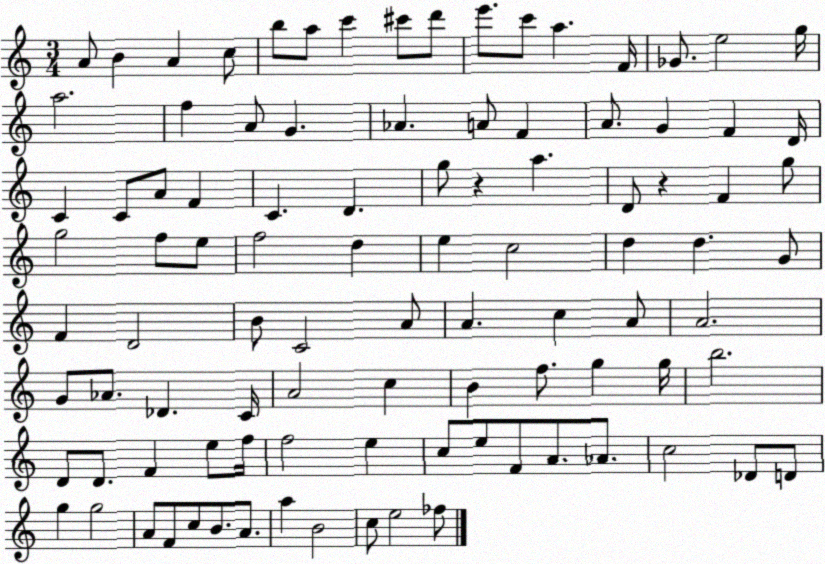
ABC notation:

X:1
T:
M:3/4
L:1/8
K:C
A B2 A2 c | b a c'2 ^c' d' | e'3/2 c' a3 F/2 | _G3/2 e4 =g/2 |
a6 | f2 A G3 | _A3 =A F2 | A3/2 G2 F2 D/2 |
C2 C A F2 | C3 D3 | g z2 a3 | D z2 F2 g |
g4 f e | f4 d2 | e2 c4 | d2 d3 G |
F2 D4 | B C4 A | A3 c2 A | A6 |
G _A3/2 _D3 C/2 | A4 c2 | B2 f3/2 g2 g/2 | b6 |
D D3/2 F2 e f/2 | f4 e2 | c e F A3/2 _A3/2 | c4 _D =D |
g2 g4 | A F c B3/2 A3/2 | a2 B4 | c e4 _f |]